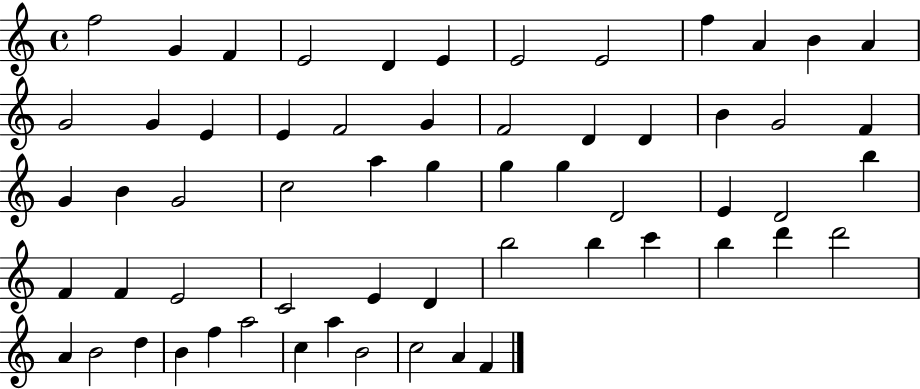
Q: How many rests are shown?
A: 0